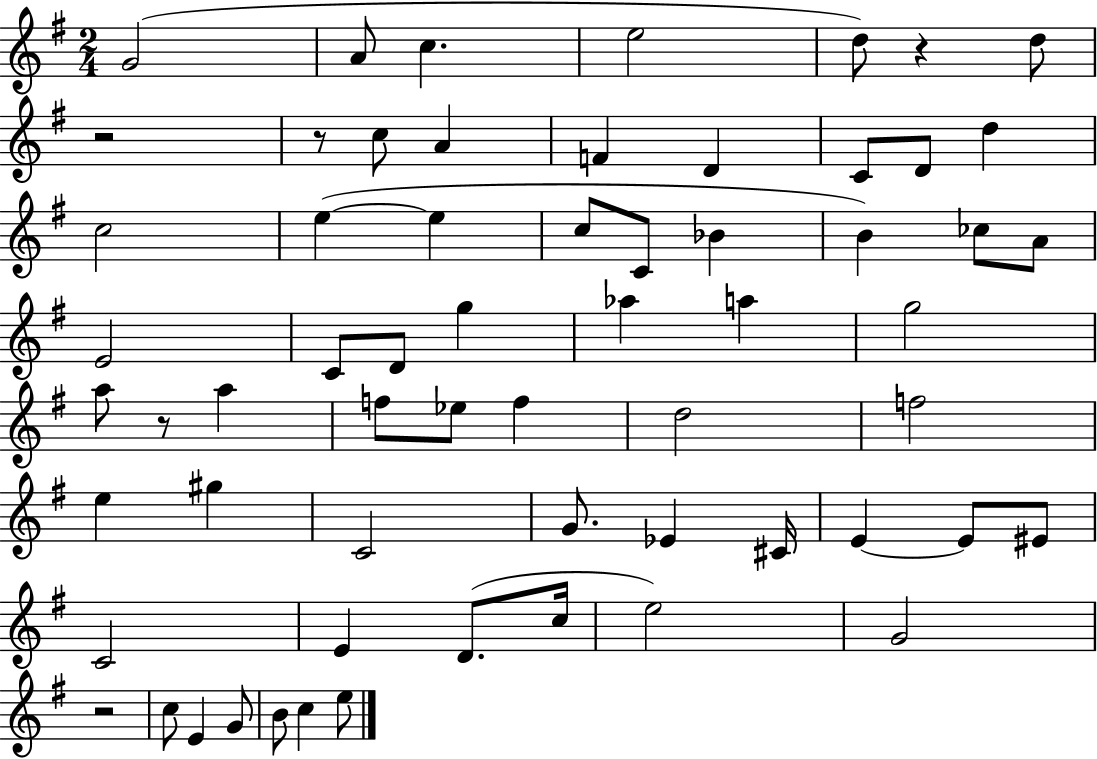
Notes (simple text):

G4/h A4/e C5/q. E5/h D5/e R/q D5/e R/h R/e C5/e A4/q F4/q D4/q C4/e D4/e D5/q C5/h E5/q E5/q C5/e C4/e Bb4/q B4/q Cb5/e A4/e E4/h C4/e D4/e G5/q Ab5/q A5/q G5/h A5/e R/e A5/q F5/e Eb5/e F5/q D5/h F5/h E5/q G#5/q C4/h G4/e. Eb4/q C#4/s E4/q E4/e E#4/e C4/h E4/q D4/e. C5/s E5/h G4/h R/h C5/e E4/q G4/e B4/e C5/q E5/e